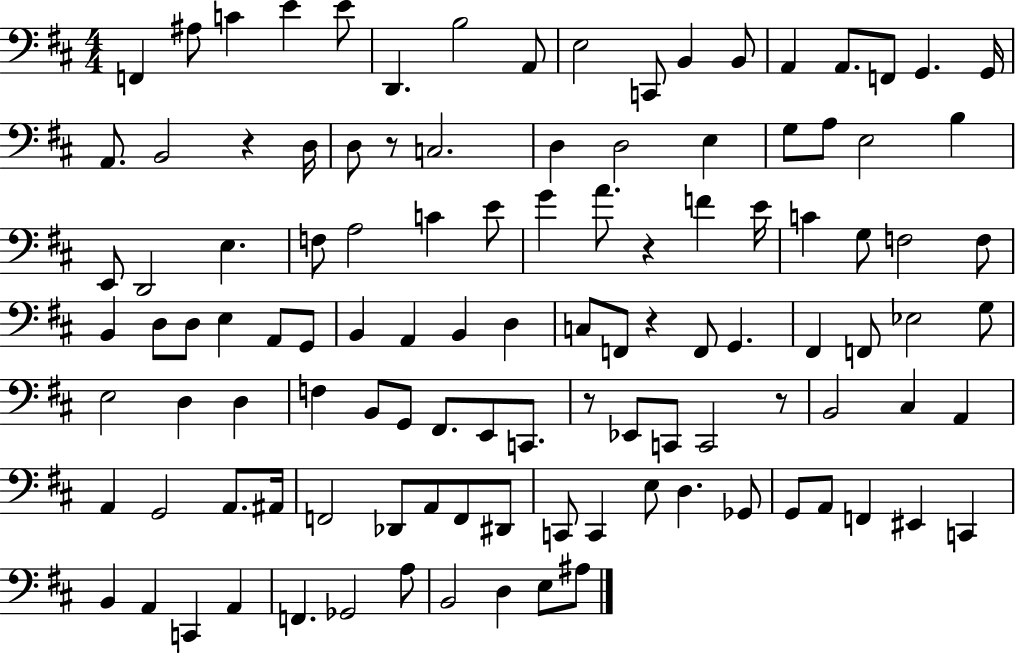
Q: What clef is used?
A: bass